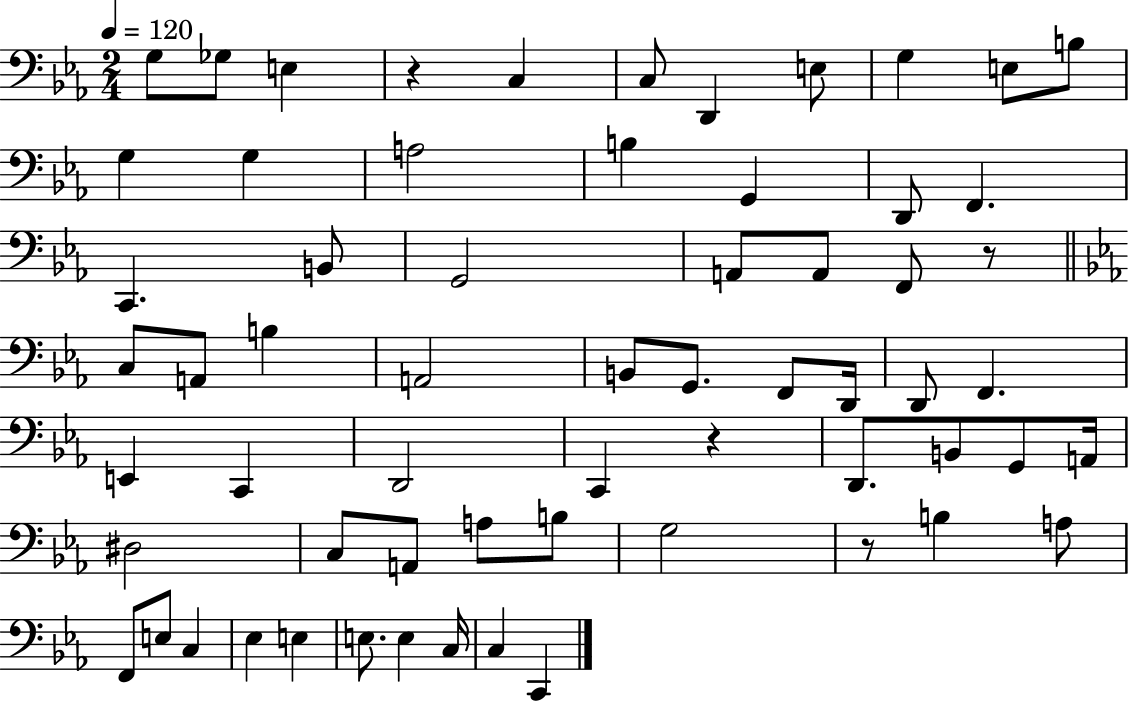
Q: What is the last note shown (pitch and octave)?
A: C2